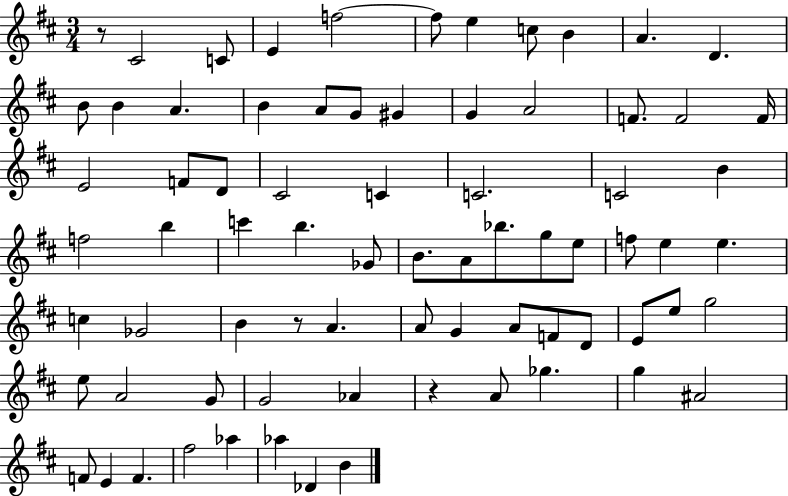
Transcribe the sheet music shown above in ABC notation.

X:1
T:
M:3/4
L:1/8
K:D
z C4 =C | E2 =f4- | =f e2 =c B2 | A3 D3 |
B B2 A3 | B2 A G ^G2 | G2 A4 | =F3/2 =F4 =F/2 |
E4 =F D | C4 =C2 | =C6 | =C4 B2 |
=f4 b2 | =c'2 b3 _G | B3/2 A _b3/2 g e | =f e2 e3 |
=c2 _G4 | B2 z A3 | A G2 A =F D | E e g4 |
e A4 G | G4 _A2 | z2 A _g3 | g2 ^A4 |
=F E2 =F3 | f4 _a2 | _a2 _D2 B2 |]